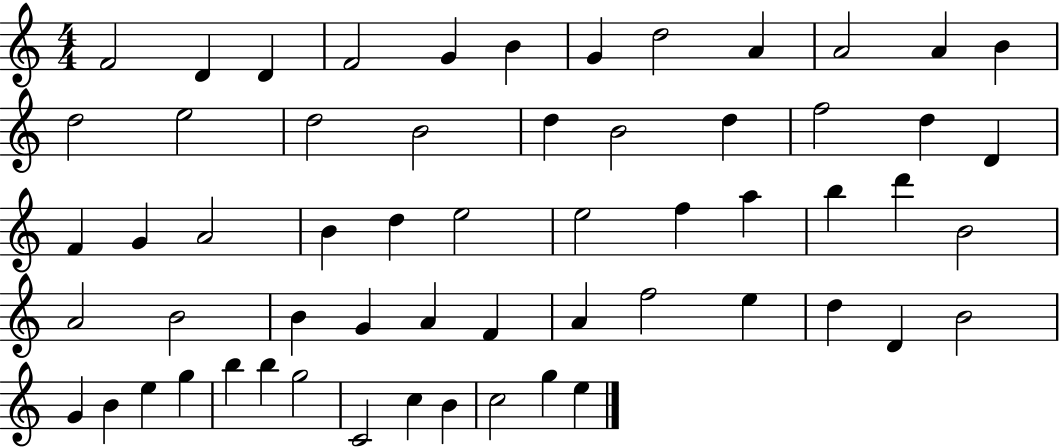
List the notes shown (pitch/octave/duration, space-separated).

F4/h D4/q D4/q F4/h G4/q B4/q G4/q D5/h A4/q A4/h A4/q B4/q D5/h E5/h D5/h B4/h D5/q B4/h D5/q F5/h D5/q D4/q F4/q G4/q A4/h B4/q D5/q E5/h E5/h F5/q A5/q B5/q D6/q B4/h A4/h B4/h B4/q G4/q A4/q F4/q A4/q F5/h E5/q D5/q D4/q B4/h G4/q B4/q E5/q G5/q B5/q B5/q G5/h C4/h C5/q B4/q C5/h G5/q E5/q